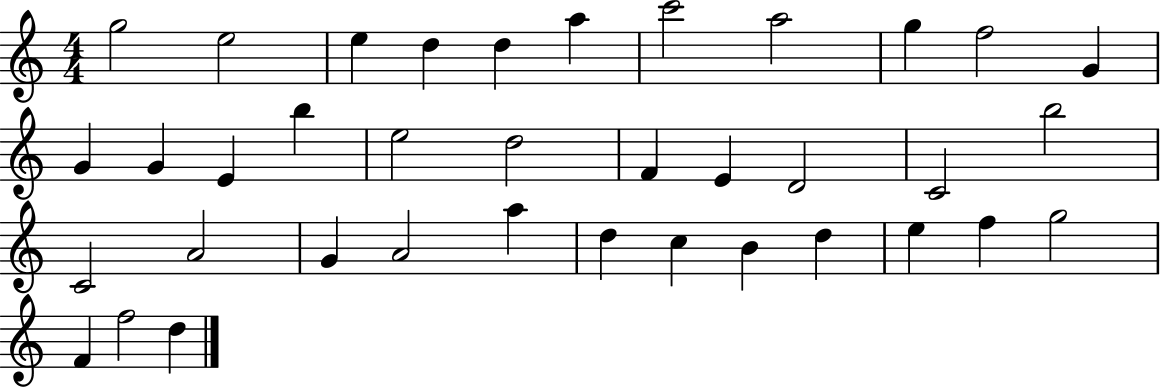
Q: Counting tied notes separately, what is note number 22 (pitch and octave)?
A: B5